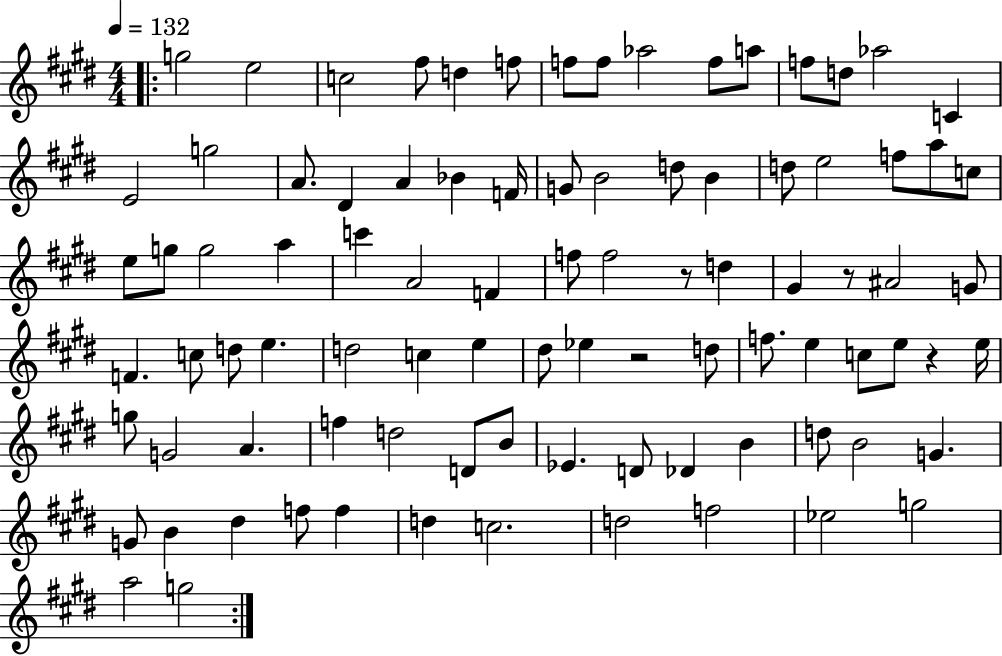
X:1
T:
M:4/4
L:1/8
Q:1/4=132
K:E
|: =g4 e4 | =c4 f =d2 =f | =f =f _a4 =f =a | =f =d _a4 =C2 |
E4 =g4 | A3/2 D2 A2 _B2 =F/2 | =G B4 =d B2 | =d e4 =f a =c |
e =g =g4 a2 | =c'2 A4 =F2 | =f =f4 z =d2 | G2 z ^A4 =G |
=F3 =c =d e3 | =d4 =c2 e2 | d _e2 z4 =d | =f3/2 e2 =c e z2 e/2 |
=g =G4 A3 | =f2 =d4 =D B | _E3 =D _D2 B2 | =d B4 =G3 |
=G B2 d2 =f =f2 | =d2 =c6 | =d4 =f4 | _e4 =g4 |
a4 =g4 :|